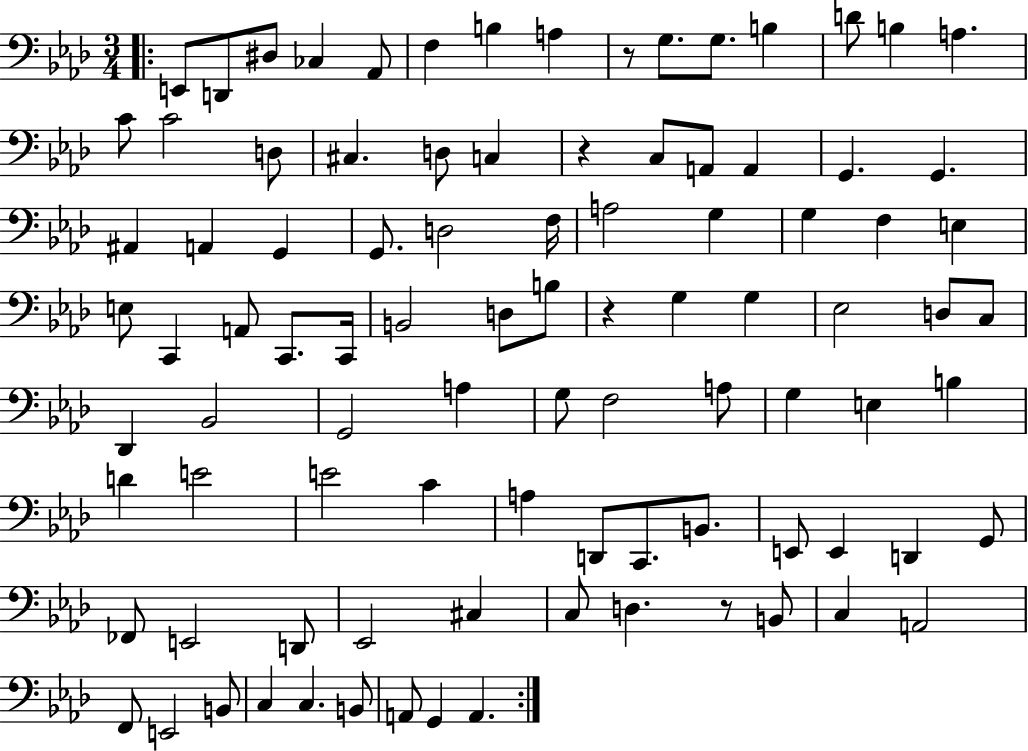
E2/e D2/e D#3/e Cb3/q Ab2/e F3/q B3/q A3/q R/e G3/e. G3/e. B3/q D4/e B3/q A3/q. C4/e C4/h D3/e C#3/q. D3/e C3/q R/q C3/e A2/e A2/q G2/q. G2/q. A#2/q A2/q G2/q G2/e. D3/h F3/s A3/h G3/q G3/q F3/q E3/q E3/e C2/q A2/e C2/e. C2/s B2/h D3/e B3/e R/q G3/q G3/q Eb3/h D3/e C3/e Db2/q Bb2/h G2/h A3/q G3/e F3/h A3/e G3/q E3/q B3/q D4/q E4/h E4/h C4/q A3/q D2/e C2/e. B2/e. E2/e E2/q D2/q G2/e Fb2/e E2/h D2/e Eb2/h C#3/q C3/e D3/q. R/e B2/e C3/q A2/h F2/e E2/h B2/e C3/q C3/q. B2/e A2/e G2/q A2/q.